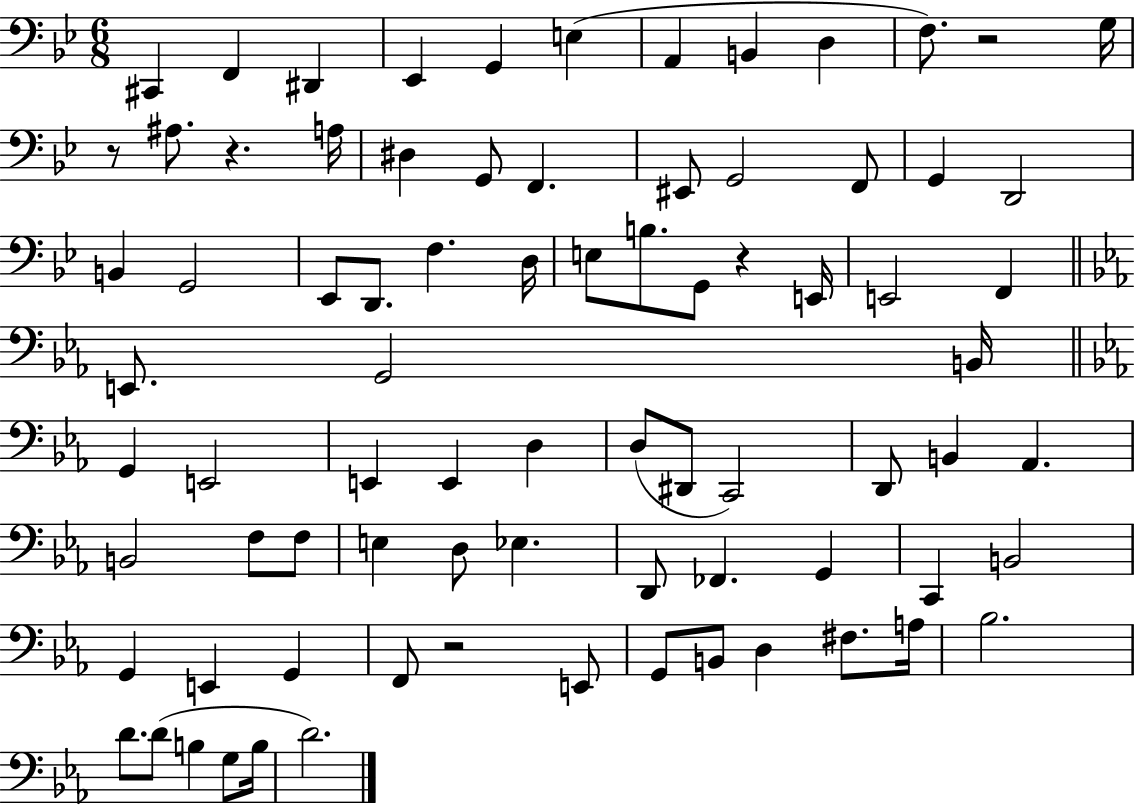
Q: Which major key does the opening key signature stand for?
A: Bb major